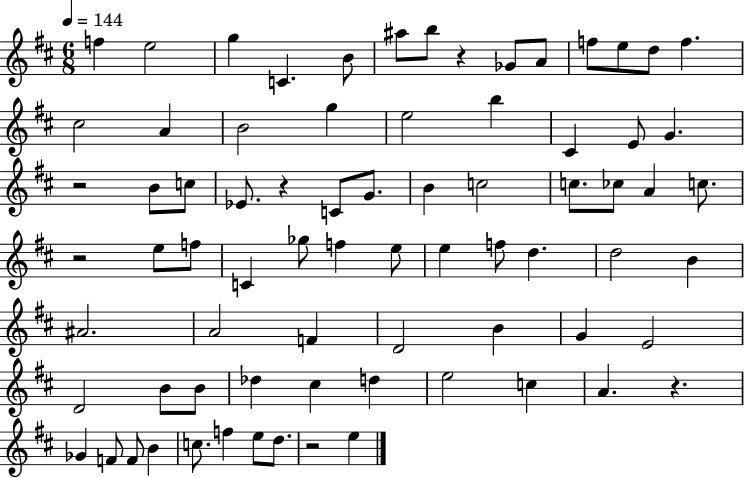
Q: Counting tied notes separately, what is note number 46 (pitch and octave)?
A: A4